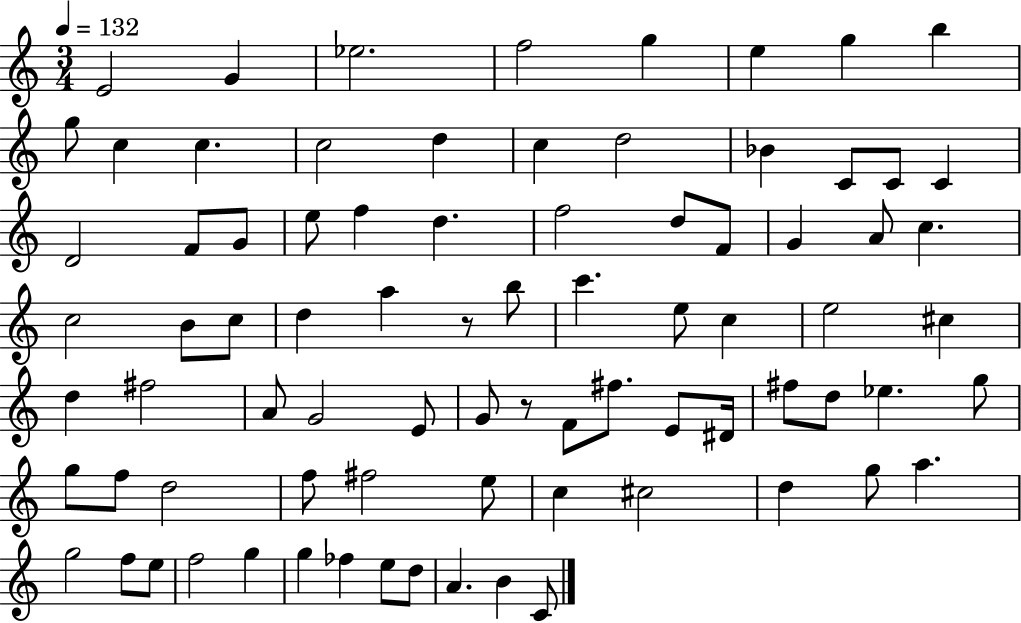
{
  \clef treble
  \numericTimeSignature
  \time 3/4
  \key c \major
  \tempo 4 = 132
  e'2 g'4 | ees''2. | f''2 g''4 | e''4 g''4 b''4 | \break g''8 c''4 c''4. | c''2 d''4 | c''4 d''2 | bes'4 c'8 c'8 c'4 | \break d'2 f'8 g'8 | e''8 f''4 d''4. | f''2 d''8 f'8 | g'4 a'8 c''4. | \break c''2 b'8 c''8 | d''4 a''4 r8 b''8 | c'''4. e''8 c''4 | e''2 cis''4 | \break d''4 fis''2 | a'8 g'2 e'8 | g'8 r8 f'8 fis''8. e'8 dis'16 | fis''8 d''8 ees''4. g''8 | \break g''8 f''8 d''2 | f''8 fis''2 e''8 | c''4 cis''2 | d''4 g''8 a''4. | \break g''2 f''8 e''8 | f''2 g''4 | g''4 fes''4 e''8 d''8 | a'4. b'4 c'8 | \break \bar "|."
}